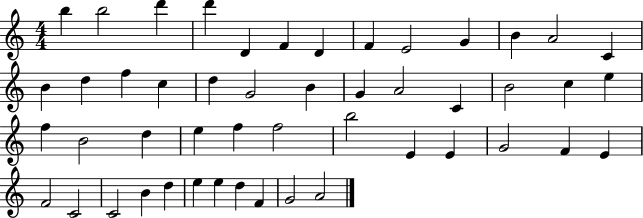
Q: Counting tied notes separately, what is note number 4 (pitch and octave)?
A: D6